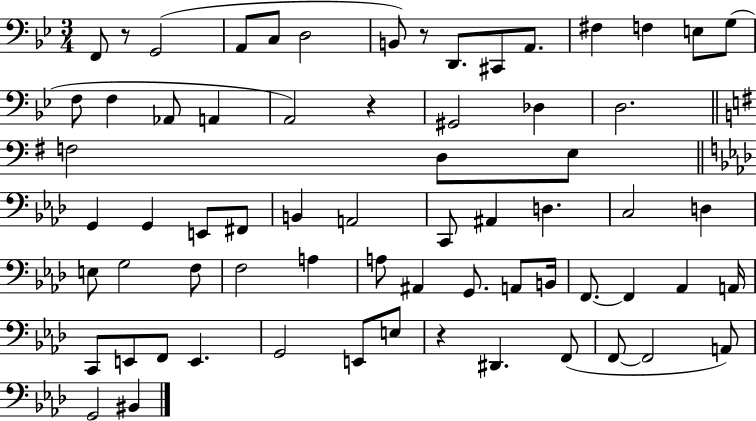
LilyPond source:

{
  \clef bass
  \numericTimeSignature
  \time 3/4
  \key bes \major
  f,8 r8 g,2( | a,8 c8 d2 | b,8) r8 d,8. cis,8 a,8. | fis4 f4 e8 g8( | \break f8 f4 aes,8 a,4 | a,2) r4 | gis,2 des4 | d2. | \break \bar "||" \break \key g \major f2 d8 e8 | \bar "||" \break \key aes \major g,4 g,4 e,8 fis,8 | b,4 a,2 | c,8 ais,4 d4. | c2 d4 | \break e8 g2 f8 | f2 a4 | a8 ais,4 g,8. a,8 b,16 | f,8.~ f,4 aes,4 a,16 | \break c,8 e,8 f,8 e,4. | g,2 e,8 e8 | r4 dis,4. f,8( | f,8~ f,2 a,8) | \break g,2 bis,4 | \bar "|."
}